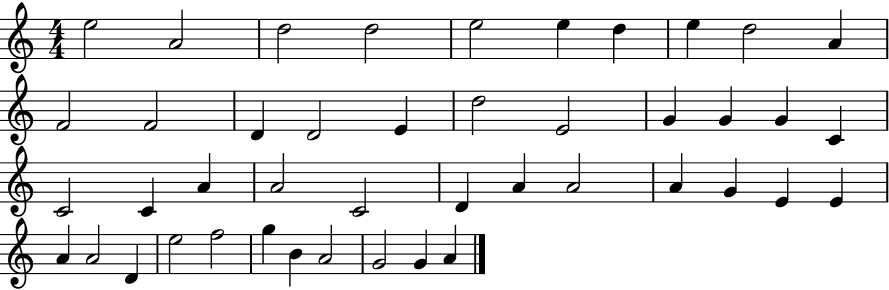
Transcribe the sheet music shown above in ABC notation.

X:1
T:
M:4/4
L:1/8
K:C
e4 A4 | d4 d4 | e4 e2 d2 | e2 d4 A2 |
F4 F4 | D2 D4 E2 | d4 E4 | G2 G2 G2 C2 |
C4 C2 A2 | A4 C4 | D2 A2 A4 | A2 G2 E2 E2 |
A2 A4 D2 | e4 f4 | g2 B2 A4 | G4 G2 A2 |]